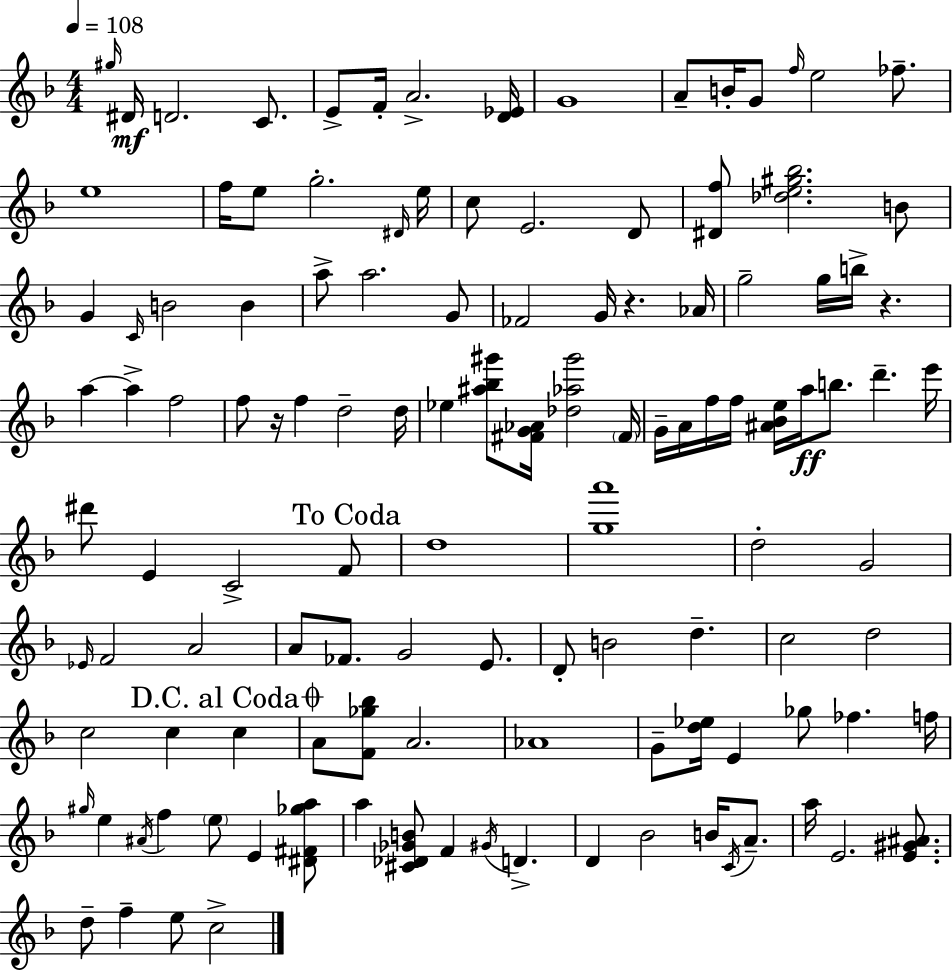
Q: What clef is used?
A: treble